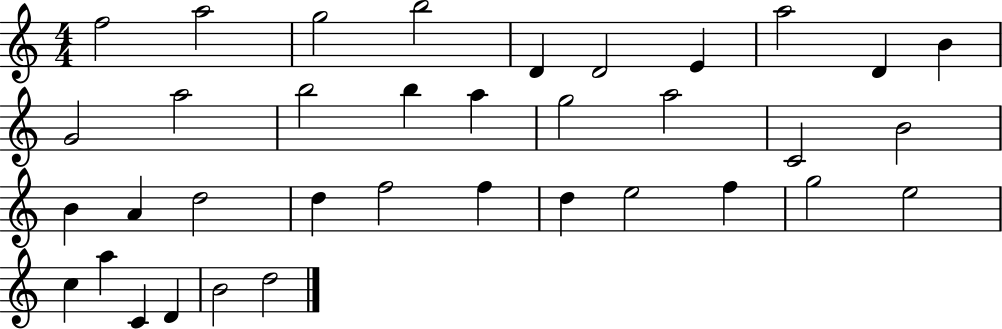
X:1
T:
M:4/4
L:1/8
K:C
f4 a4 | g4 b4 | D2 D4 E2 | a4 D2 B2 |
G4 a4 | b4 b2 a2 | g4 a4 | C4 B4 |
B2 A2 d4 | d2 f4 f2 | d2 e4 f2 | g4 e4 |
c2 a2 C2 D2 | B4 d4 |]